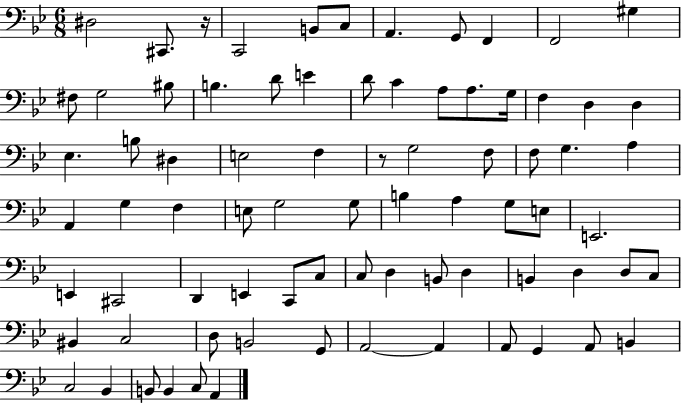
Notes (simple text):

D#3/h C#2/e. R/s C2/h B2/e C3/e A2/q. G2/e F2/q F2/h G#3/q F#3/e G3/h B#3/e B3/q. D4/e E4/q D4/e C4/q A3/e A3/e. G3/s F3/q D3/q D3/q Eb3/q. B3/e D#3/q E3/h F3/q R/e G3/h F3/e F3/e G3/q. A3/q A2/q G3/q F3/q E3/e G3/h G3/e B3/q A3/q G3/e E3/e E2/h. E2/q C#2/h D2/q E2/q C2/e C3/e C3/e D3/q B2/e D3/q B2/q D3/q D3/e C3/e B#2/q C3/h D3/e B2/h G2/e A2/h A2/q A2/e G2/q A2/e B2/q C3/h Bb2/q B2/e B2/q C3/e A2/q